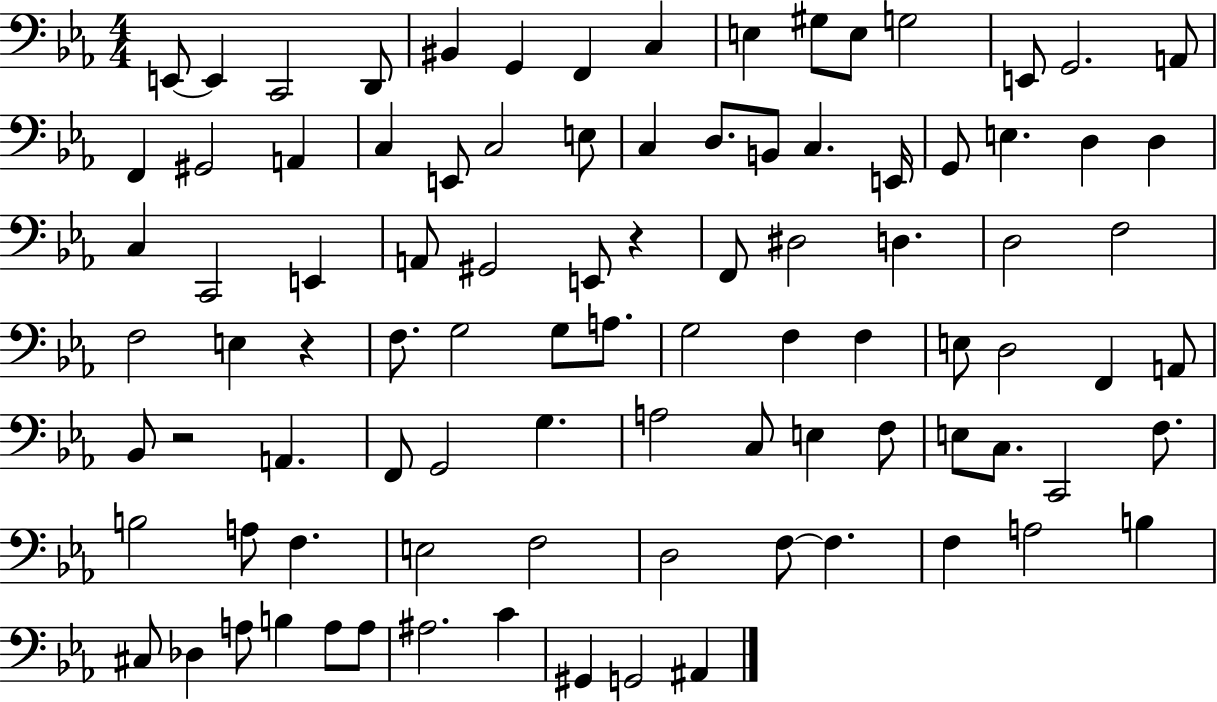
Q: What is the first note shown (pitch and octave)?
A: E2